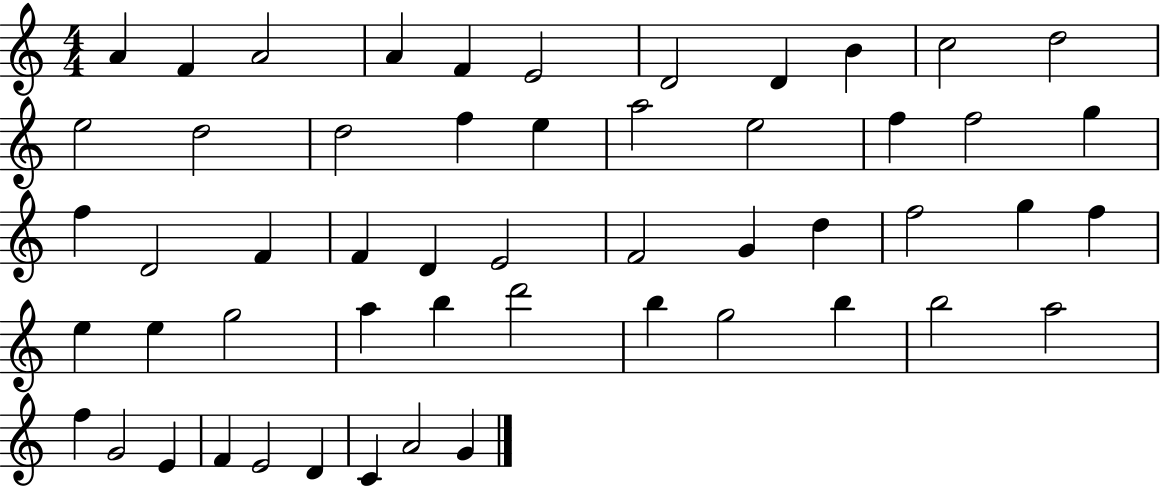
X:1
T:
M:4/4
L:1/8
K:C
A2 F2 A4 | A2 F2 E4 | D4 D2 B2 | c4 d4 |
e4 d4 | d4 f2 e2 | a4 e4 | f2 f4 g2 |
f2 D4 F2 | F2 D2 E4 | F4 G2 d2 | f4 g2 f2 |
e2 e2 g4 | a2 b2 d'4 | b2 g4 b2 | b4 a4 |
f2 G4 E2 | F2 E4 D2 | C2 A4 G2 |]